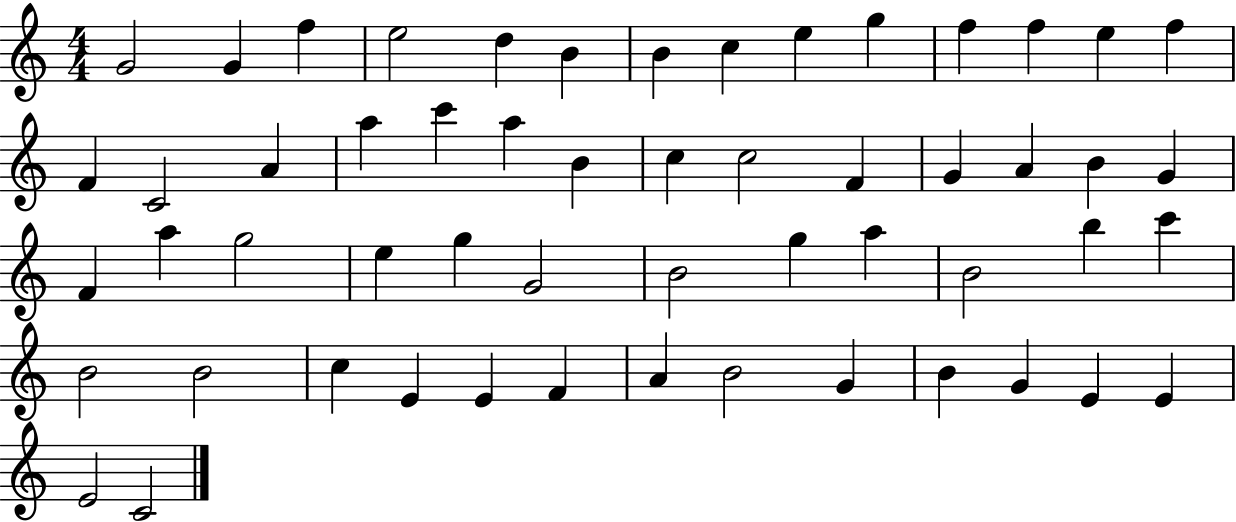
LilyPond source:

{
  \clef treble
  \numericTimeSignature
  \time 4/4
  \key c \major
  g'2 g'4 f''4 | e''2 d''4 b'4 | b'4 c''4 e''4 g''4 | f''4 f''4 e''4 f''4 | \break f'4 c'2 a'4 | a''4 c'''4 a''4 b'4 | c''4 c''2 f'4 | g'4 a'4 b'4 g'4 | \break f'4 a''4 g''2 | e''4 g''4 g'2 | b'2 g''4 a''4 | b'2 b''4 c'''4 | \break b'2 b'2 | c''4 e'4 e'4 f'4 | a'4 b'2 g'4 | b'4 g'4 e'4 e'4 | \break e'2 c'2 | \bar "|."
}